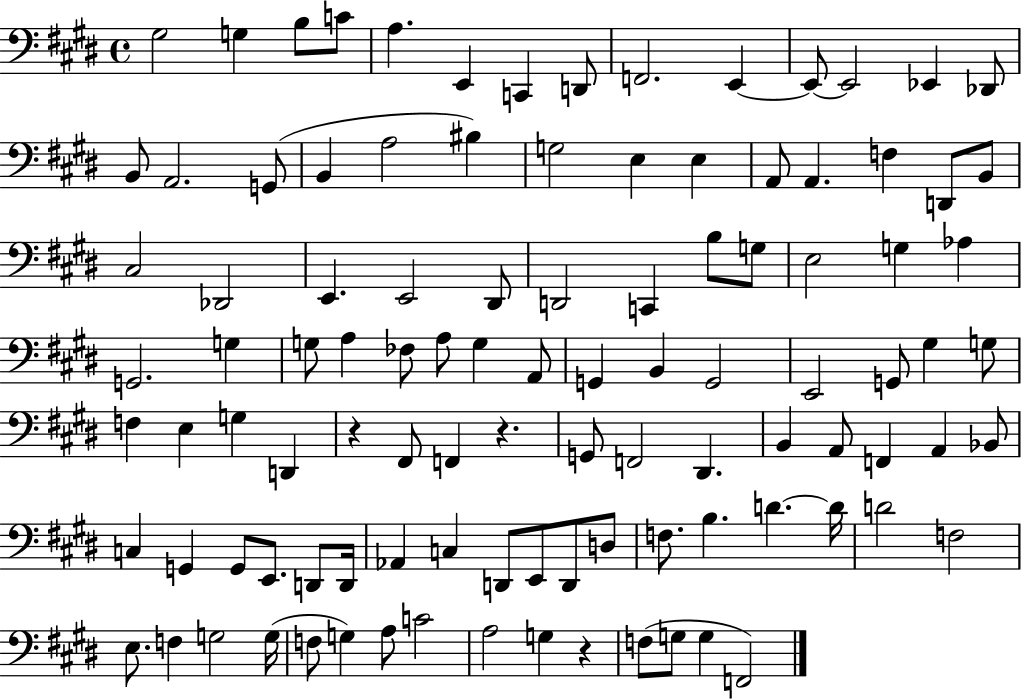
G#3/h G3/q B3/e C4/e A3/q. E2/q C2/q D2/e F2/h. E2/q E2/e E2/h Eb2/q Db2/e B2/e A2/h. G2/e B2/q A3/h B#3/q G3/h E3/q E3/q A2/e A2/q. F3/q D2/e B2/e C#3/h Db2/h E2/q. E2/h D#2/e D2/h C2/q B3/e G3/e E3/h G3/q Ab3/q G2/h. G3/q G3/e A3/q Fb3/e A3/e G3/q A2/e G2/q B2/q G2/h E2/h G2/e G#3/q G3/e F3/q E3/q G3/q D2/q R/q F#2/e F2/q R/q. G2/e F2/h D#2/q. B2/q A2/e F2/q A2/q Bb2/e C3/q G2/q G2/e E2/e. D2/e D2/s Ab2/q C3/q D2/e E2/e D2/e D3/e F3/e. B3/q. D4/q. D4/s D4/h F3/h E3/e. F3/q G3/h G3/s F3/e G3/q A3/e C4/h A3/h G3/q R/q F3/e G3/e G3/q F2/h